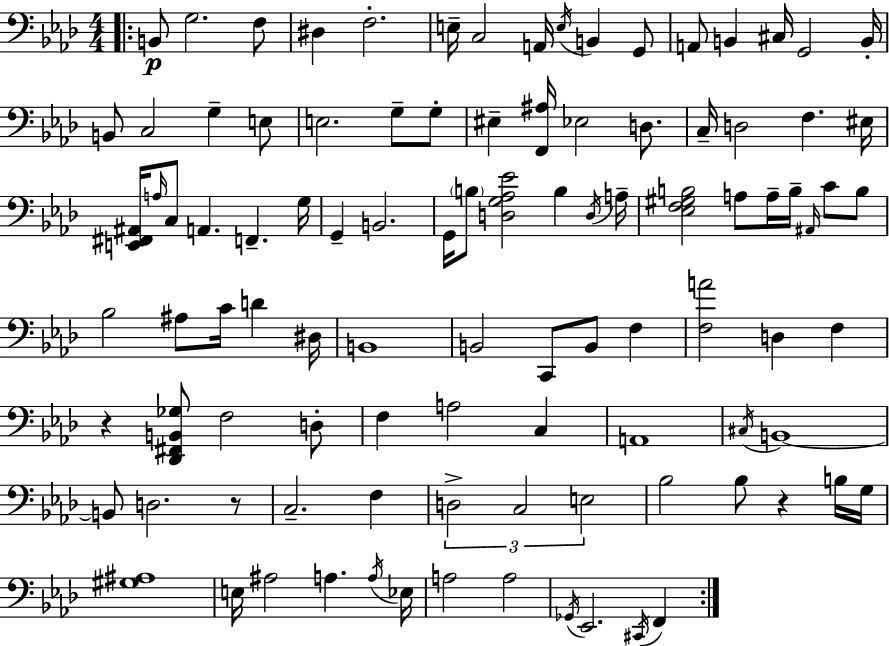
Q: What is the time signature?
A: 4/4